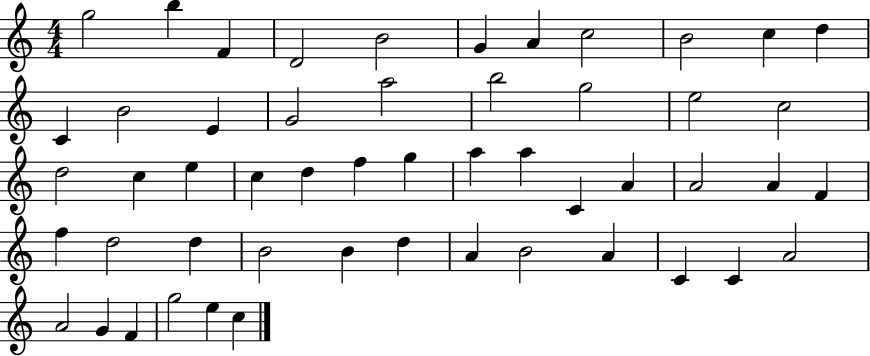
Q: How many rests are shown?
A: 0